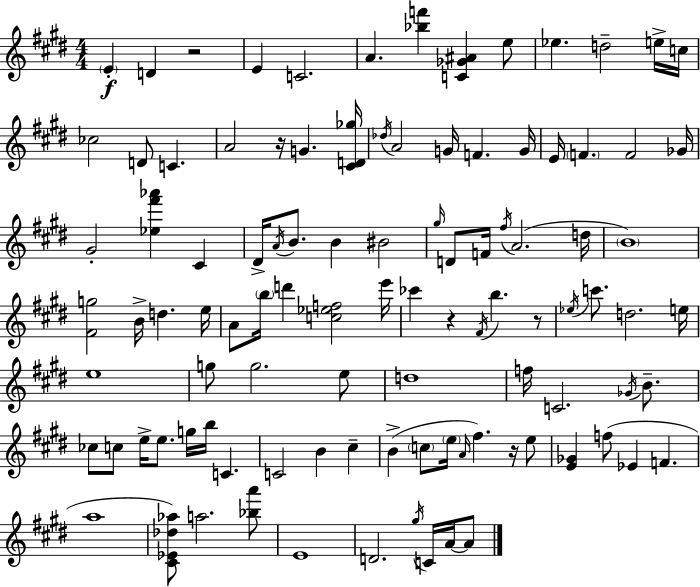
{
  \clef treble
  \numericTimeSignature
  \time 4/4
  \key e \major
  \parenthesize e'4-.\f d'4 r2 | e'4 c'2. | a'4. <bes'' f'''>4 <c' ges' ais'>4 e''8 | ees''4. d''2-- e''16-> c''16 | \break ces''2 d'8 c'4. | a'2 r16 g'4. <cis' d' ges''>16 | \acciaccatura { des''16 } a'2 g'16 f'4. g'16 | e'16 \parenthesize f'4. f'2 ges'16 | \break gis'2-. <ees'' fis''' aes'''>4 cis'4 | dis'16-> \acciaccatura { a'16 } b'8. b'4 bis'2 | \grace { gis''16 } d'8 f'16 \acciaccatura { fis''16 }( a'2. d''16 | \parenthesize b'1) | \break <fis' g''>2 b'16-> d''4. e''16 | a'8 \parenthesize b''16 d'''4 <c'' ees'' f''>2 e'''16 | ces'''4 r4 \acciaccatura { fis'16 } b''4. r8 | \acciaccatura { ees''16 } c'''8. d''2. e''16 | \break e''1 | g''8 g''2. e''8 | d''1 | f''16 c'2. \acciaccatura { ges'16 } b'8.-- | \break ces''8 c''8 e''16-> e''8. g''16 b''16 c'4. | c'2 b'4 cis''4-- | b'4->( \parenthesize c''8 \parenthesize e''16 \grace { a'16 }) fis''4. r16 e''8 | <e' ges'>4 f''8( ees'4 f'4. | \break a''1 | <cis' ees' des'' aes''>8) a''2. <bes'' a'''>8 | e'1 | d'2. \acciaccatura { gis''16 } c'16 a'16~ a'8 | \break \bar "|."
}